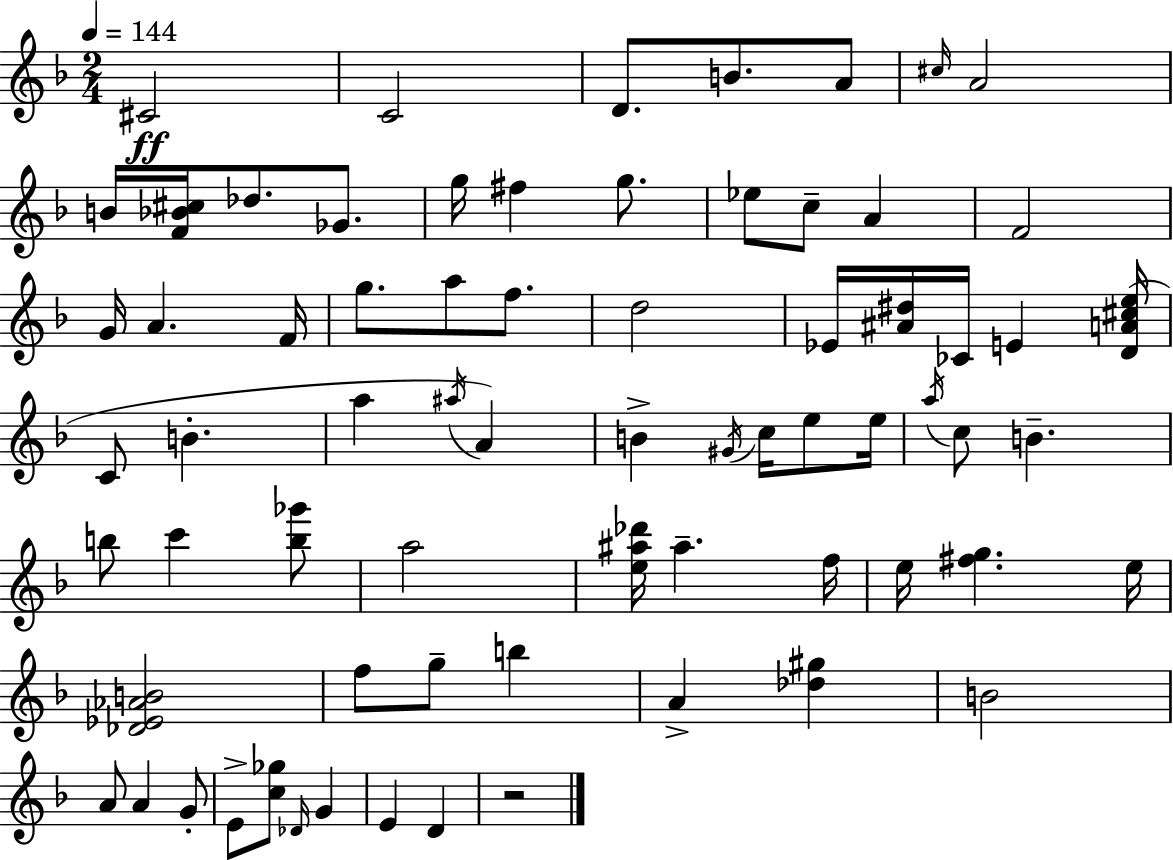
C#4/h C4/h D4/e. B4/e. A4/e {C#5/s} A4/h B4/s [F4,Bb4,C#5]/s Db5/e. Gb4/e. G5/s F#5/q G5/e. Eb5/e C5/e A4/q F4/h G4/s A4/q. F4/s G5/e. A5/e F5/e. D5/h Eb4/s [A#4,D#5]/s Cb4/s E4/q [D4,A4,C#5,E5]/s C4/e B4/q. A5/q {A#5/s} A4/q B4/q {G#4/s} C5/s E5/e E5/s {A5/s} C5/e B4/q. B5/e C6/q [B5,Gb6]/e A5/h [E5,A#5,Db6]/s A#5/q. F5/s E5/s [F#5,G5]/q. E5/s [Db4,Eb4,Ab4,B4]/h F5/e G5/e B5/q A4/q [Db5,G#5]/q B4/h A4/e A4/q G4/e E4/e [C5,Gb5]/e {Db4/s} G4/q E4/q D4/q R/h